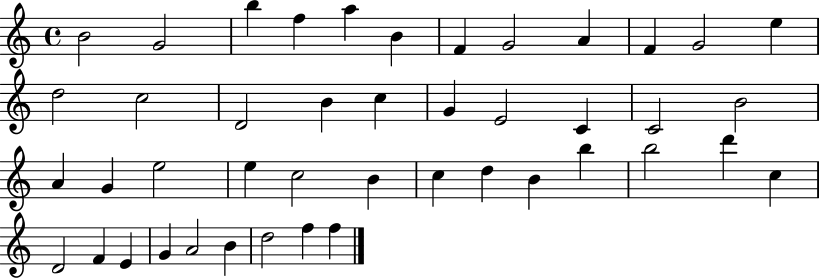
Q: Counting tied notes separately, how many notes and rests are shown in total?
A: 44